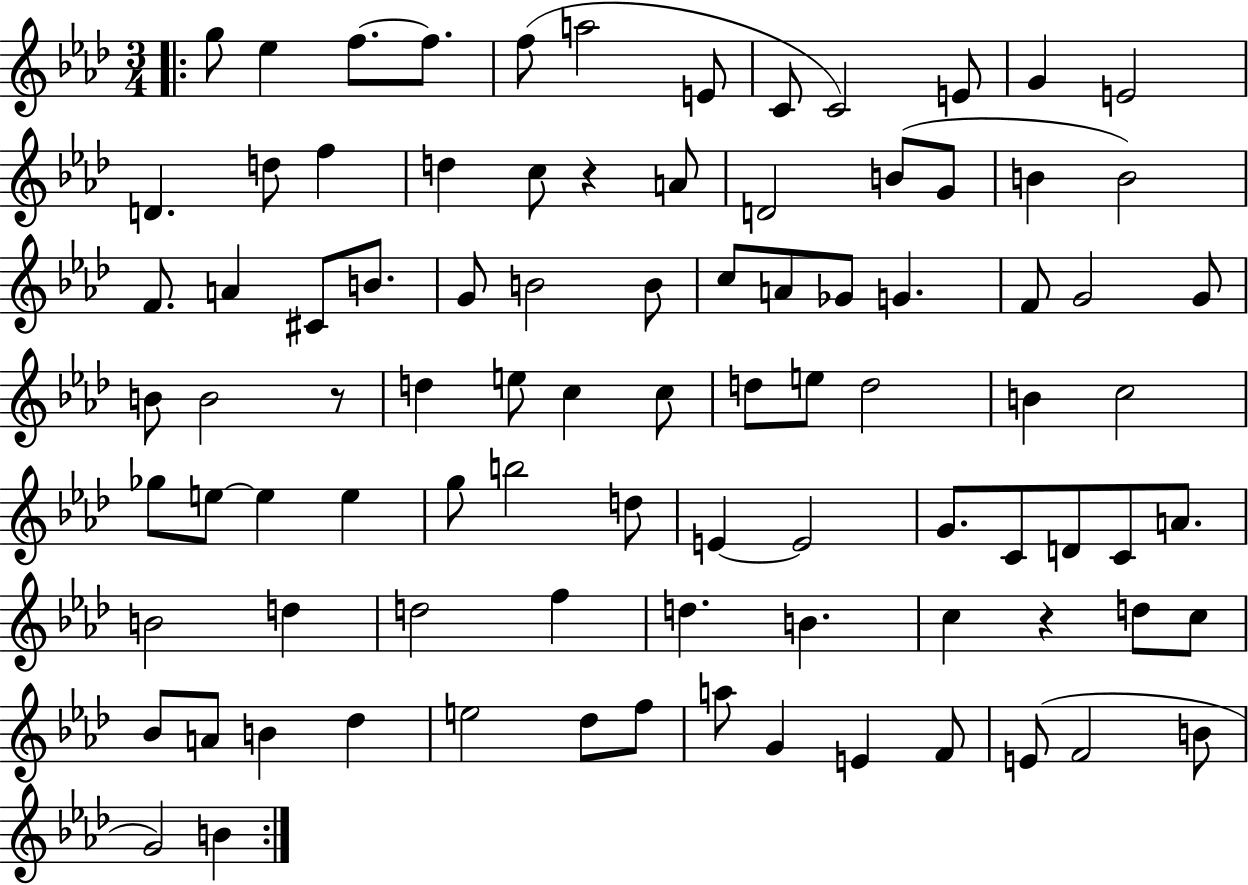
G5/e Eb5/q F5/e. F5/e. F5/e A5/h E4/e C4/e C4/h E4/e G4/q E4/h D4/q. D5/e F5/q D5/q C5/e R/q A4/e D4/h B4/e G4/e B4/q B4/h F4/e. A4/q C#4/e B4/e. G4/e B4/h B4/e C5/e A4/e Gb4/e G4/q. F4/e G4/h G4/e B4/e B4/h R/e D5/q E5/e C5/q C5/e D5/e E5/e D5/h B4/q C5/h Gb5/e E5/e E5/q E5/q G5/e B5/h D5/e E4/q E4/h G4/e. C4/e D4/e C4/e A4/e. B4/h D5/q D5/h F5/q D5/q. B4/q. C5/q R/q D5/e C5/e Bb4/e A4/e B4/q Db5/q E5/h Db5/e F5/e A5/e G4/q E4/q F4/e E4/e F4/h B4/e G4/h B4/q